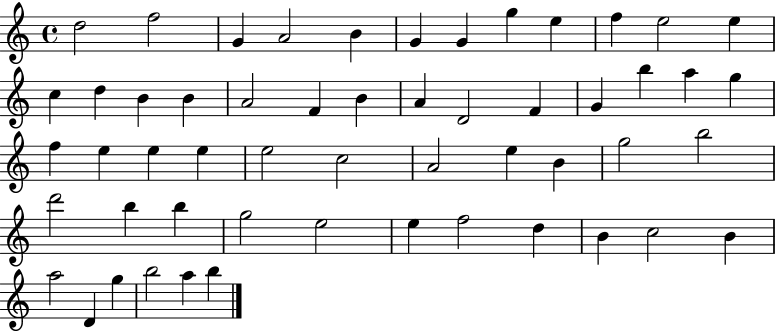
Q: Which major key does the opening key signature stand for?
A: C major